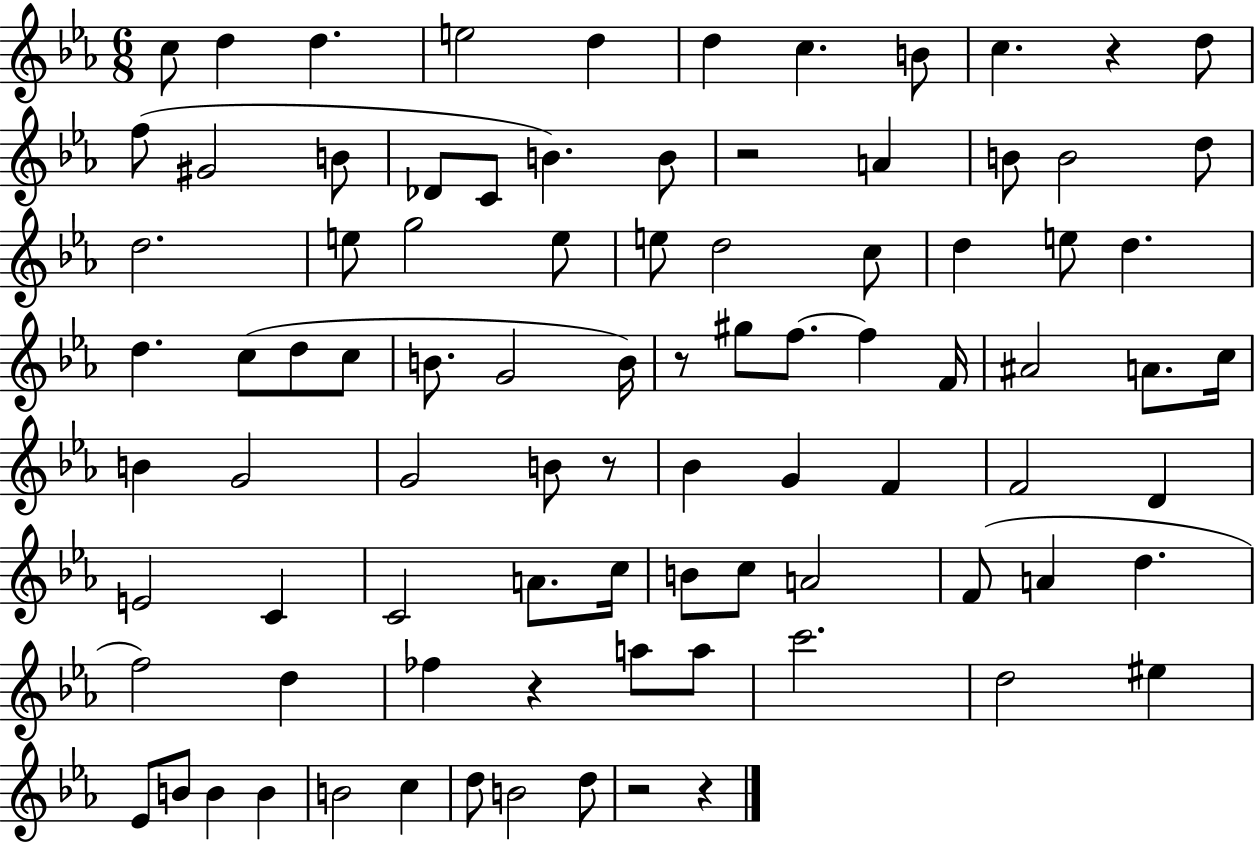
C5/e D5/q D5/q. E5/h D5/q D5/q C5/q. B4/e C5/q. R/q D5/e F5/e G#4/h B4/e Db4/e C4/e B4/q. B4/e R/h A4/q B4/e B4/h D5/e D5/h. E5/e G5/h E5/e E5/e D5/h C5/e D5/q E5/e D5/q. D5/q. C5/e D5/e C5/e B4/e. G4/h B4/s R/e G#5/e F5/e. F5/q F4/s A#4/h A4/e. C5/s B4/q G4/h G4/h B4/e R/e Bb4/q G4/q F4/q F4/h D4/q E4/h C4/q C4/h A4/e. C5/s B4/e C5/e A4/h F4/e A4/q D5/q. F5/h D5/q Fb5/q R/q A5/e A5/e C6/h. D5/h E#5/q Eb4/e B4/e B4/q B4/q B4/h C5/q D5/e B4/h D5/e R/h R/q